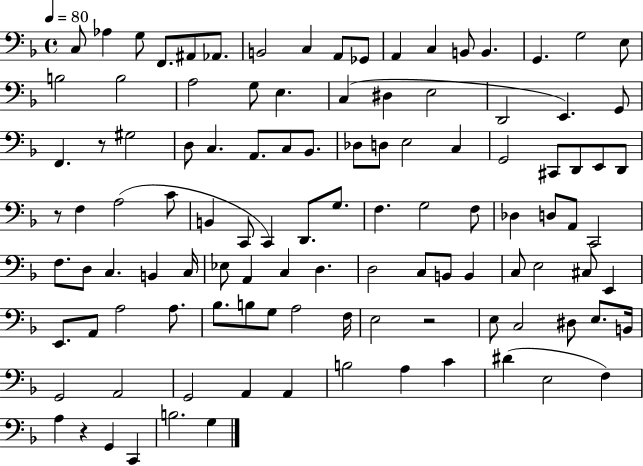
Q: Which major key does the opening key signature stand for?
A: F major